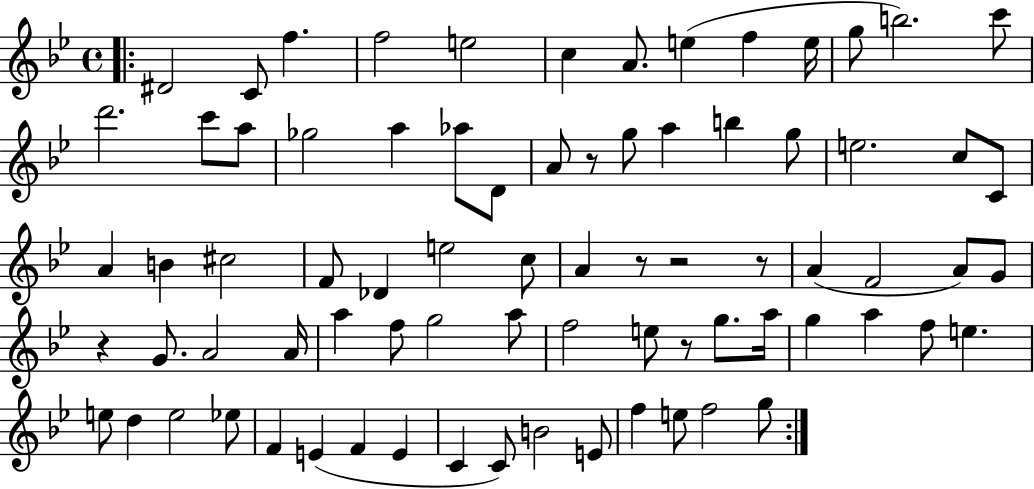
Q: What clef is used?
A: treble